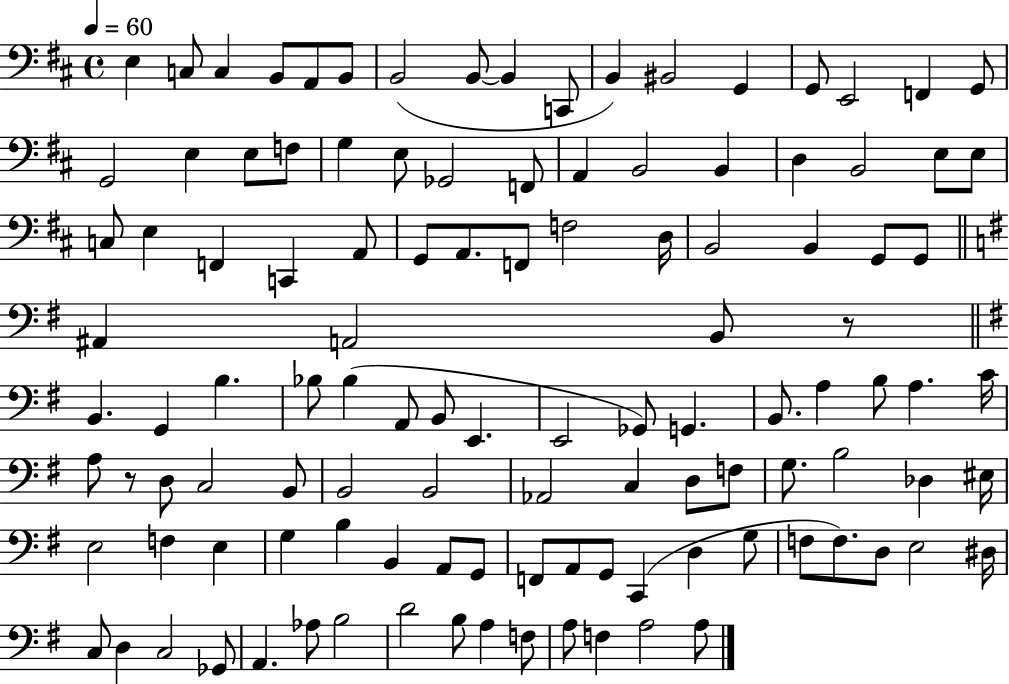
{
  \clef bass
  \time 4/4
  \defaultTimeSignature
  \key d \major
  \tempo 4 = 60
  e4 c8 c4 b,8 a,8 b,8 | b,2( b,8~ b,4 c,8 | b,4) bis,2 g,4 | g,8 e,2 f,4 g,8 | \break g,2 e4 e8 f8 | g4 e8 ges,2 f,8 | a,4 b,2 b,4 | d4 b,2 e8 e8 | \break c8 e4 f,4 c,4 a,8 | g,8 a,8. f,8 f2 d16 | b,2 b,4 g,8 g,8 | \bar "||" \break \key e \minor ais,4 a,2 b,8 r8 | \bar "||" \break \key g \major b,4. g,4 b4. | bes8 bes4( a,8 b,8 e,4. | e,2 ges,8) g,4. | b,8. a4 b8 a4. c'16 | \break a8 r8 d8 c2 b,8 | b,2 b,2 | aes,2 c4 d8 f8 | g8. b2 des4 eis16 | \break e2 f4 e4 | g4 b4 b,4 a,8 g,8 | f,8 a,8 g,8 c,4( d4 g8 | f8 f8.) d8 e2 dis16 | \break c8 d4 c2 ges,8 | a,4. aes8 b2 | d'2 b8 a4 f8 | a8 f4 a2 a8 | \break \bar "|."
}